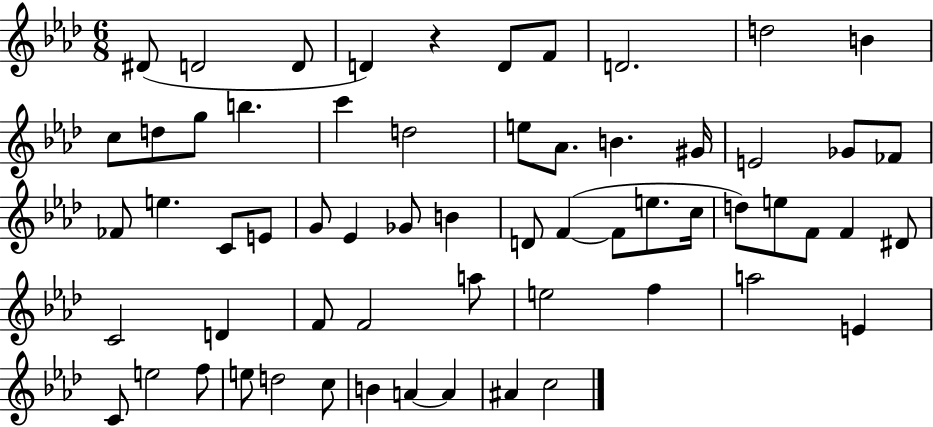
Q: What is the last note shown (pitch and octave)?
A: C5